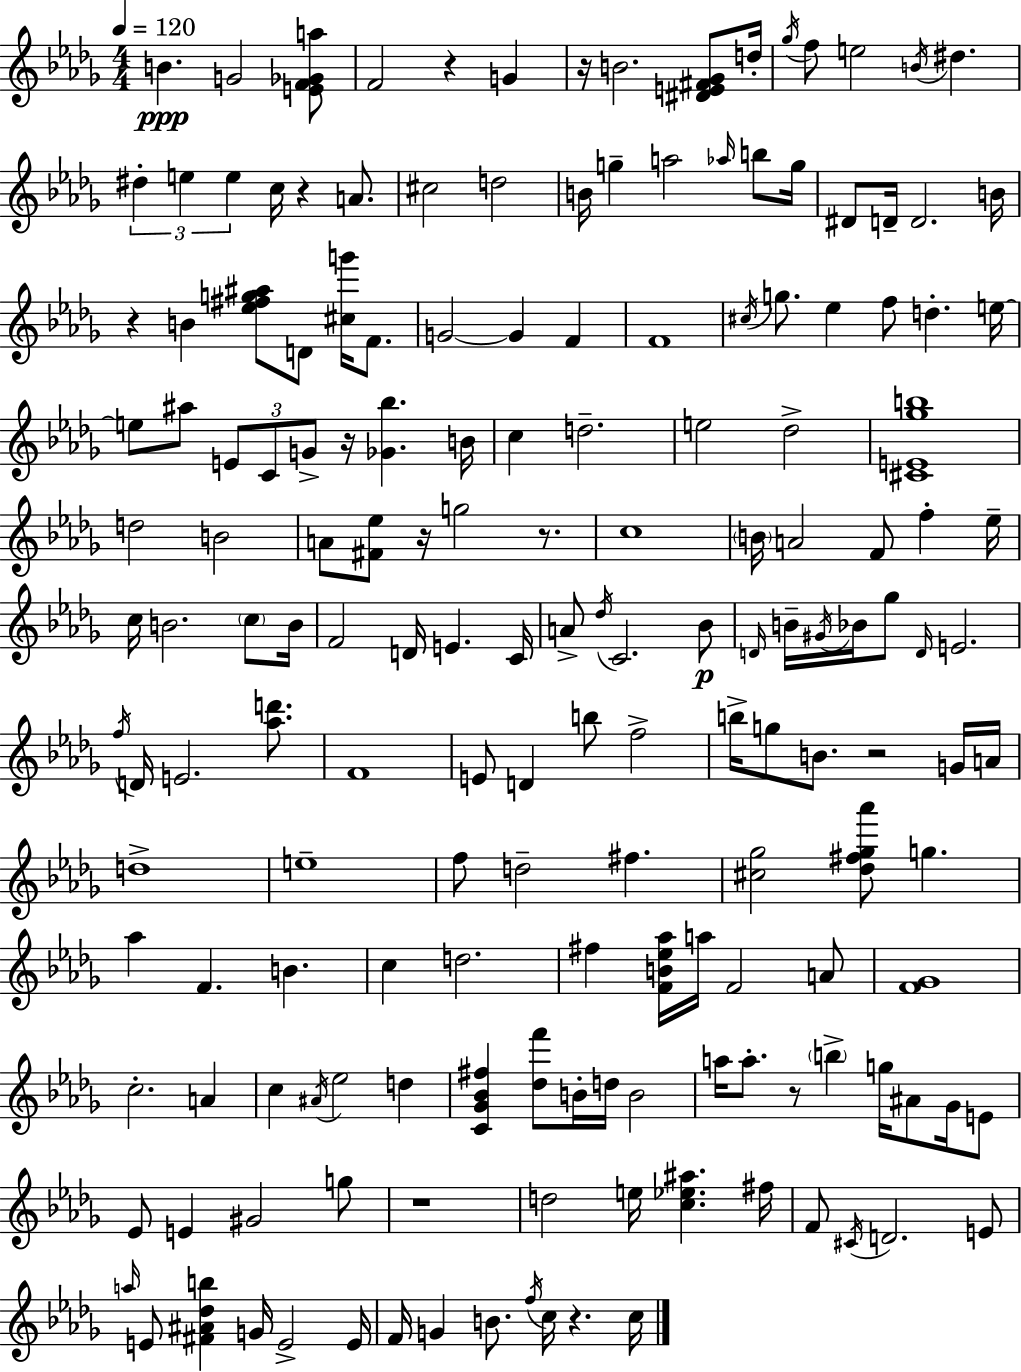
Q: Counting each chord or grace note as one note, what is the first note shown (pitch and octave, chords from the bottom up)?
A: B4